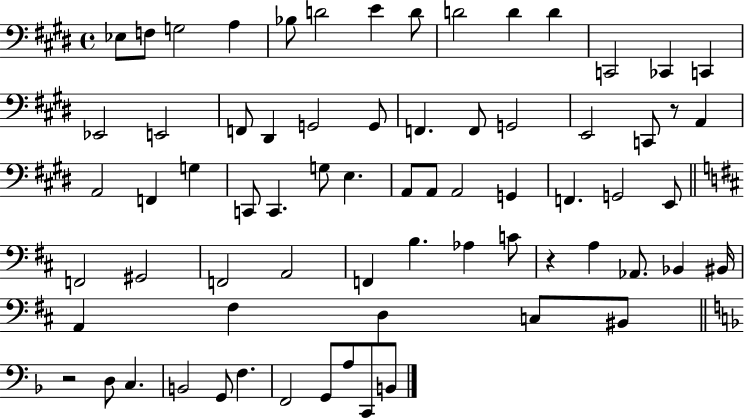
Eb3/e F3/e G3/h A3/q Bb3/e D4/h E4/q D4/e D4/h D4/q D4/q C2/h Cb2/q C2/q Eb2/h E2/h F2/e D#2/q G2/h G2/e F2/q. F2/e G2/h E2/h C2/e R/e A2/q A2/h F2/q G3/q C2/e C2/q. G3/e E3/q. A2/e A2/e A2/h G2/q F2/q. G2/h E2/e F2/h G#2/h F2/h A2/h F2/q B3/q. Ab3/q C4/e R/q A3/q Ab2/e. Bb2/q B#2/s A2/q F#3/q D3/q C3/e B#2/e R/h D3/e C3/q. B2/h G2/e F3/q. F2/h G2/e A3/e C2/e B2/e